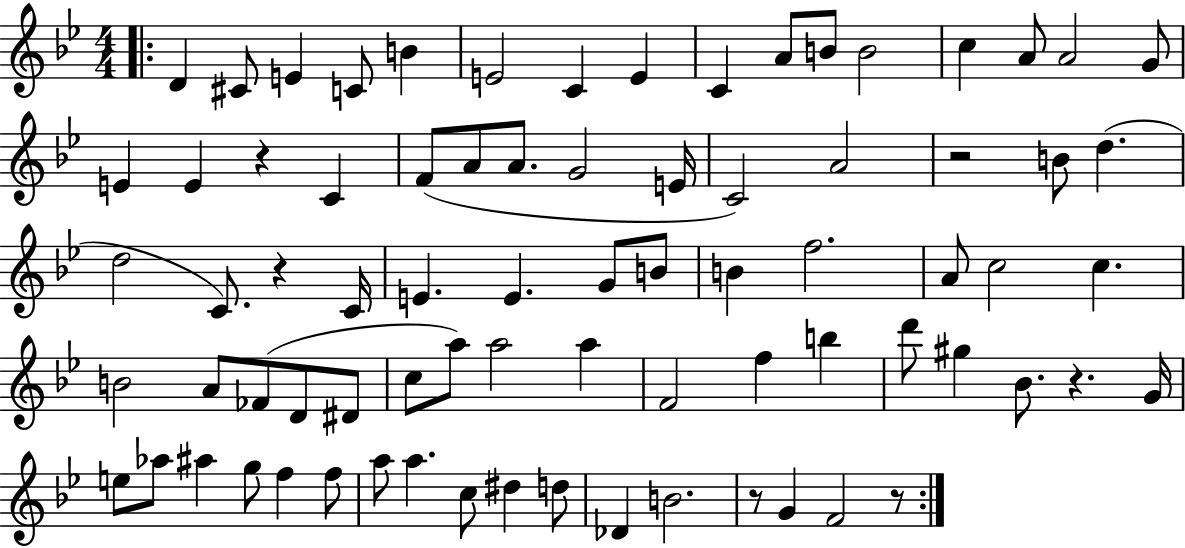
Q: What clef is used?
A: treble